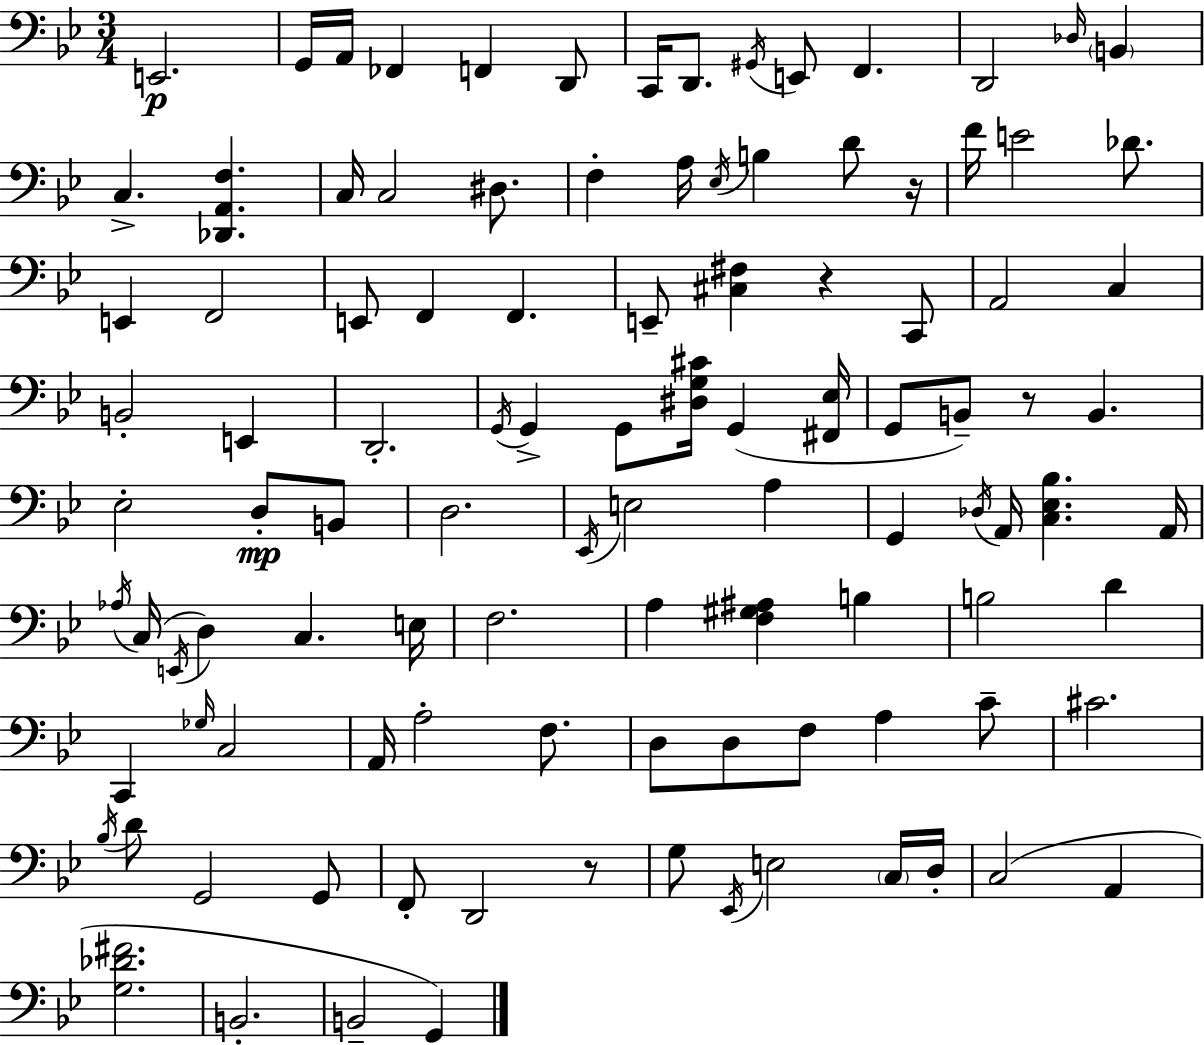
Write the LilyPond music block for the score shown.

{
  \clef bass
  \numericTimeSignature
  \time 3/4
  \key bes \major
  e,2.\p | g,16 a,16 fes,4 f,4 d,8 | c,16 d,8. \acciaccatura { gis,16 } e,8 f,4. | d,2 \grace { des16 } \parenthesize b,4 | \break c4.-> <des, a, f>4. | c16 c2 dis8. | f4-. a16 \acciaccatura { ees16 } b4 d'8 r16 | f'16 e'2 des'8. | \break e,4 f,2 | e,8 f,4 f,4. | e,8-- <cis fis>4 r4 c,8 | a,2 c4 | \break b,2-. e,4 | d,2.-. | \acciaccatura { g,16 } g,4-> g,8 <dis g cis'>16 g,4( <fis, ees>16 | g,8 b,8--) r8 b,4. | \break ees2-. d8-.\mp b,8 | d2. | \acciaccatura { ees,16 } e2 a4 | g,4 \acciaccatura { des16 } a,16 <c ees bes>4. a,16 | \break \acciaccatura { aes16 }( c16 \acciaccatura { e,16 } d4) c4. e16 | f2. | a4 <f gis ais>4 b4 | b2 d'4 | \break c,4 \grace { ges16 } c2 | a,16 a2-. f8. | d8 d8 f8 a4 c'8-- | cis'2. | \break \acciaccatura { bes16 } d'8 g,2 g,8 | f,8-. d,2 r8 | g8 \acciaccatura { ees,16 } e2 \parenthesize c16 d16-. | c2( a,4 | \break <g des' fis'>2. | b,2.-. | b,2-- g,4) | \bar "|."
}